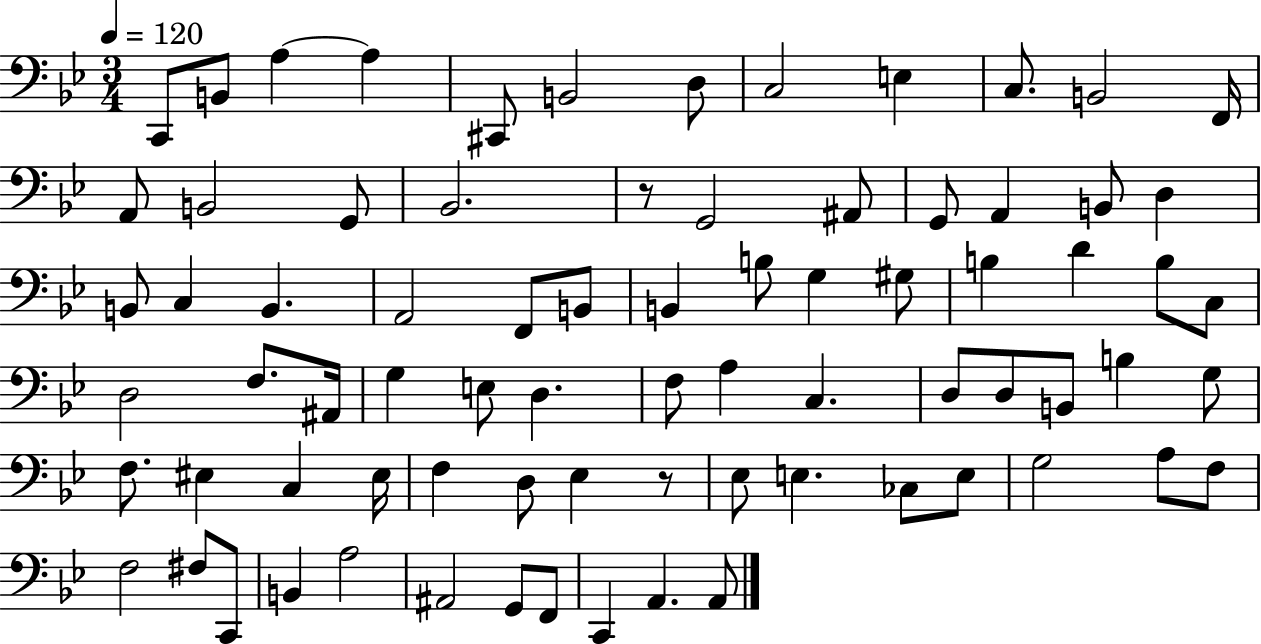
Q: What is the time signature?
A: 3/4